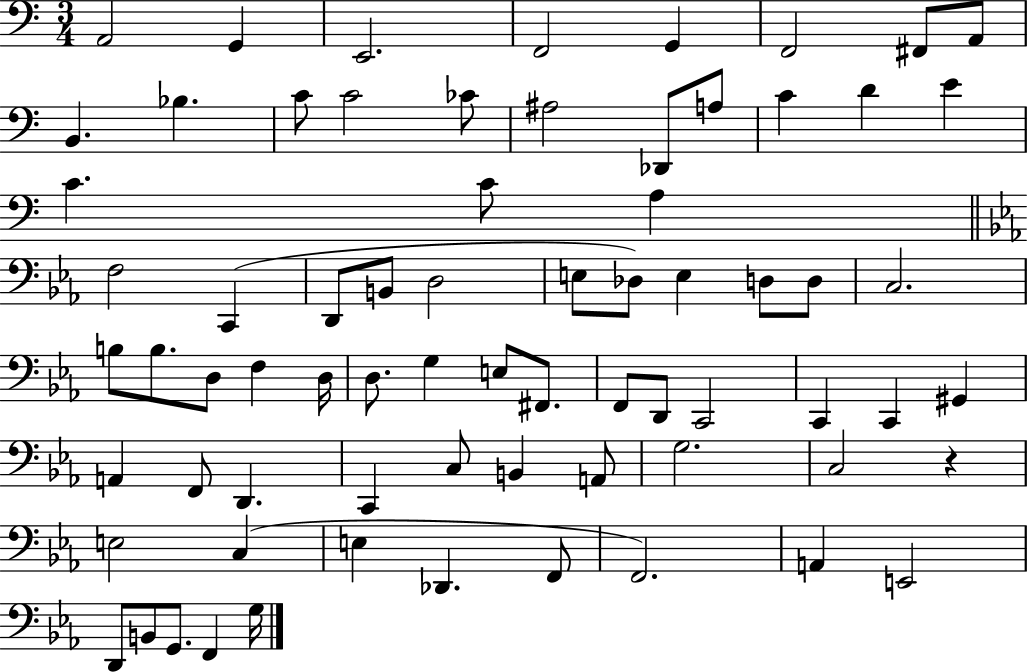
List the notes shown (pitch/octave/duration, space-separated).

A2/h G2/q E2/h. F2/h G2/q F2/h F#2/e A2/e B2/q. Bb3/q. C4/e C4/h Cb4/e A#3/h Db2/e A3/e C4/q D4/q E4/q C4/q. C4/e A3/q F3/h C2/q D2/e B2/e D3/h E3/e Db3/e E3/q D3/e D3/e C3/h. B3/e B3/e. D3/e F3/q D3/s D3/e. G3/q E3/e F#2/e. F2/e D2/e C2/h C2/q C2/q G#2/q A2/q F2/e D2/q. C2/q C3/e B2/q A2/e G3/h. C3/h R/q E3/h C3/q E3/q Db2/q. F2/e F2/h. A2/q E2/h D2/e B2/e G2/e. F2/q G3/s